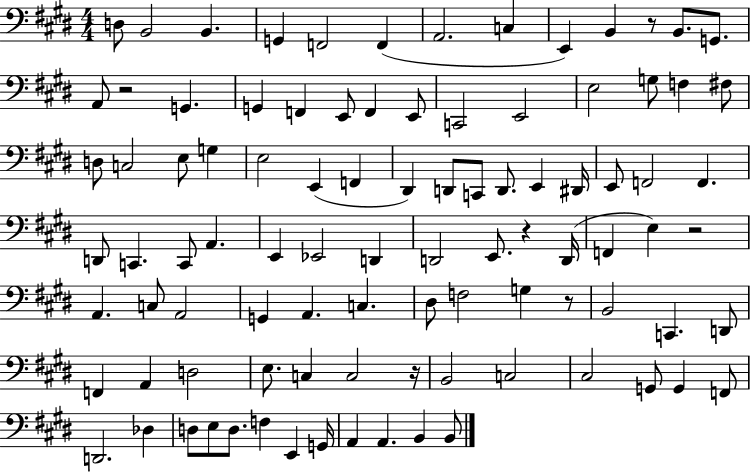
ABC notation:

X:1
T:
M:4/4
L:1/8
K:E clef=bass
=D, B,,4 B,,3 | =G,,2 =F,,4 (=F,,2 | A,,6 =C,2 | E,,2) B,,2 z B,,3/2 =G,,3/2 |
A,, z4 =G,,3 | =G,,2 =F,,2 E,, =F,,2 E,, | =C,,4 E,,4 | E,4 =G, =F,2 ^F, |
=D, =C,4 E, =G,2 | E,4 (E,,2 =F,,2 | D,,2) =D,, =C,, =D,,3/2 E,,2 ^D,,/2 | E,, =F,,4 =F,,3 |
=D,, =C,,3 =C,, A,,3 | E,,2 _E,,4 =D,,2 | =D,,4 E,,3/2 z2 (=D,,/2 | =F,,2 E,2) z4 |
A,,3 =C, A,,4 | =G,,2 A,,3 =C,3 | D, =F,4 =G,2 z | B,,4 =C,,3 =D,, |
=F,,2 A,,2 =D,4 | E,3/2 =C,2 =C,4 z/2 | B,,4 =C,4 | C,4 =G,, =G,,2 =F,, |
=D,,6 _D,2 | =D, E, =D,3/2 =F,2 E,,2 =G,,/2 | A,,2 A,,3 B,,2 B,, |]